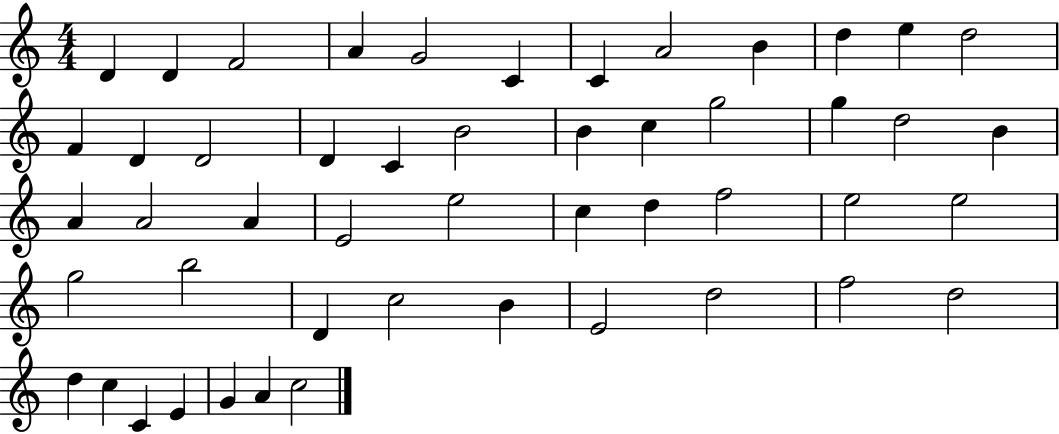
{
  \clef treble
  \numericTimeSignature
  \time 4/4
  \key c \major
  d'4 d'4 f'2 | a'4 g'2 c'4 | c'4 a'2 b'4 | d''4 e''4 d''2 | \break f'4 d'4 d'2 | d'4 c'4 b'2 | b'4 c''4 g''2 | g''4 d''2 b'4 | \break a'4 a'2 a'4 | e'2 e''2 | c''4 d''4 f''2 | e''2 e''2 | \break g''2 b''2 | d'4 c''2 b'4 | e'2 d''2 | f''2 d''2 | \break d''4 c''4 c'4 e'4 | g'4 a'4 c''2 | \bar "|."
}